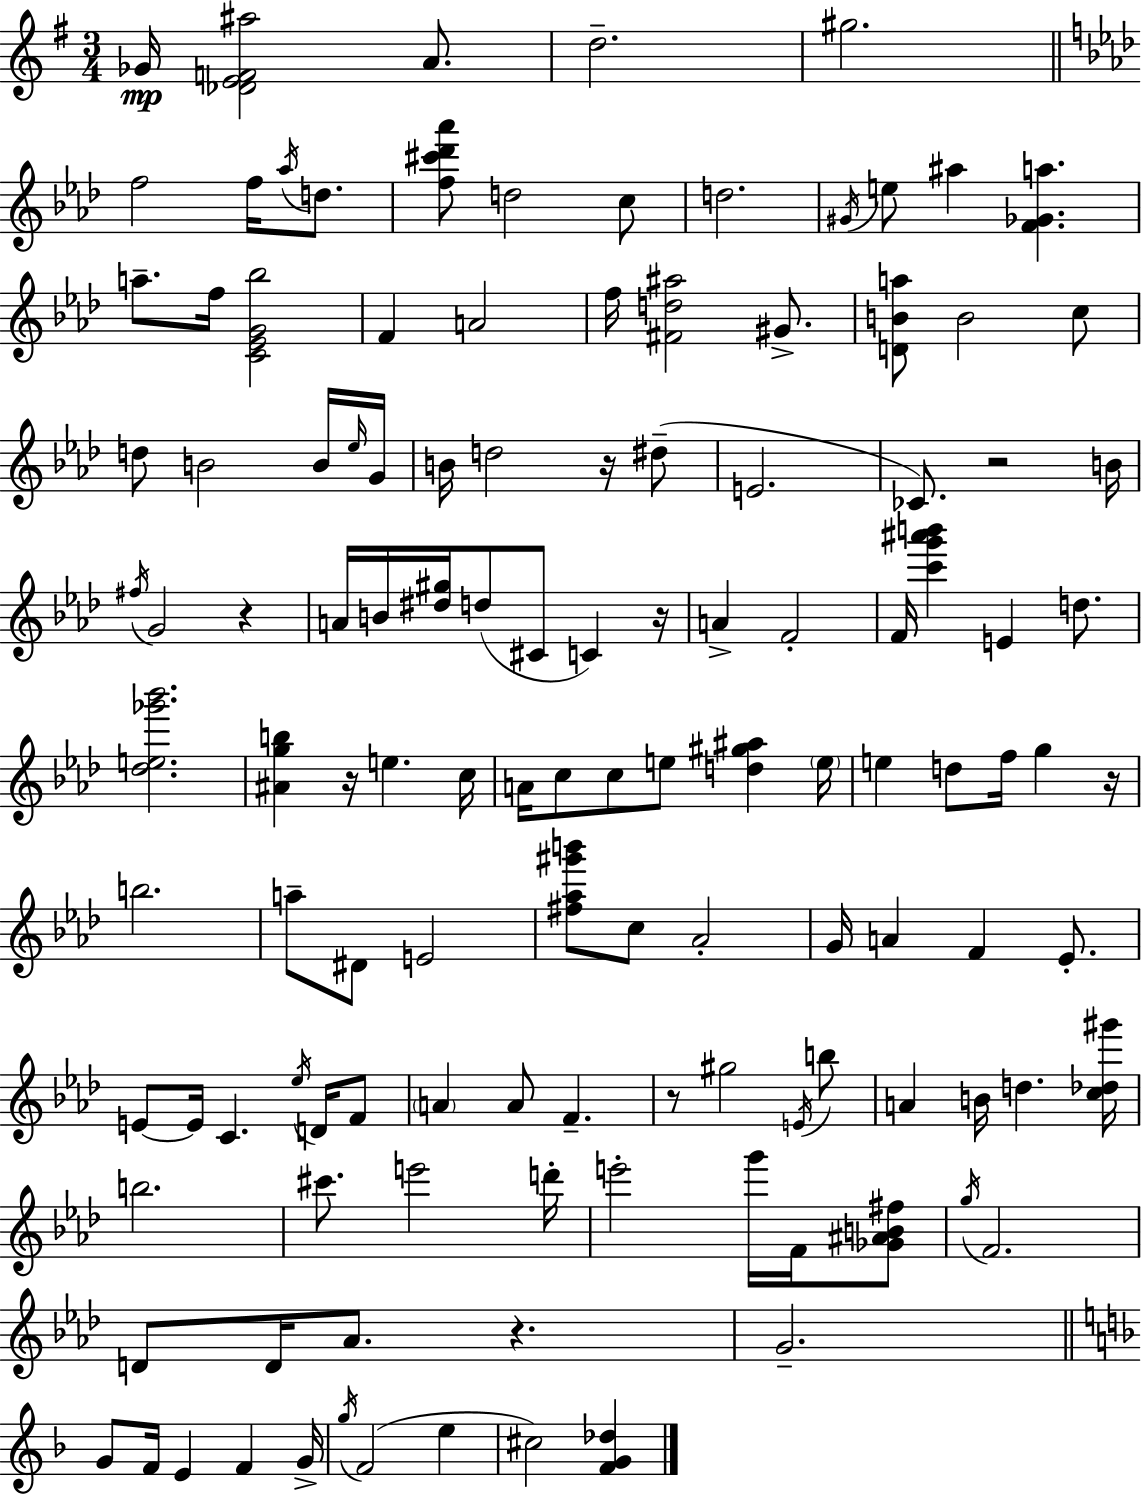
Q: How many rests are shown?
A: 8